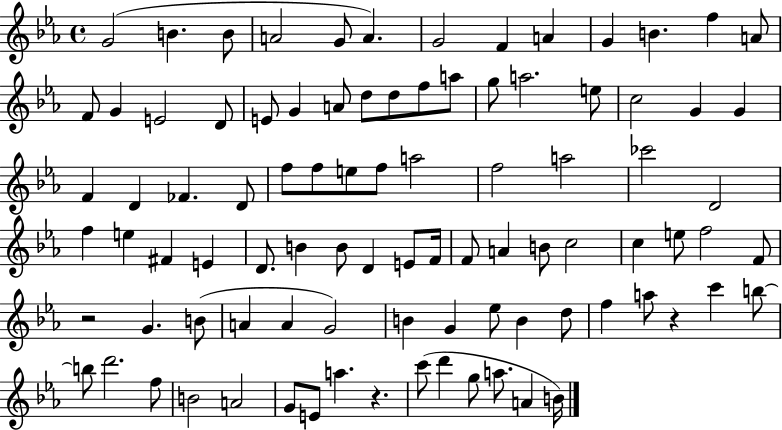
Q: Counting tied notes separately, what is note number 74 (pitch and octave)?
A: C6